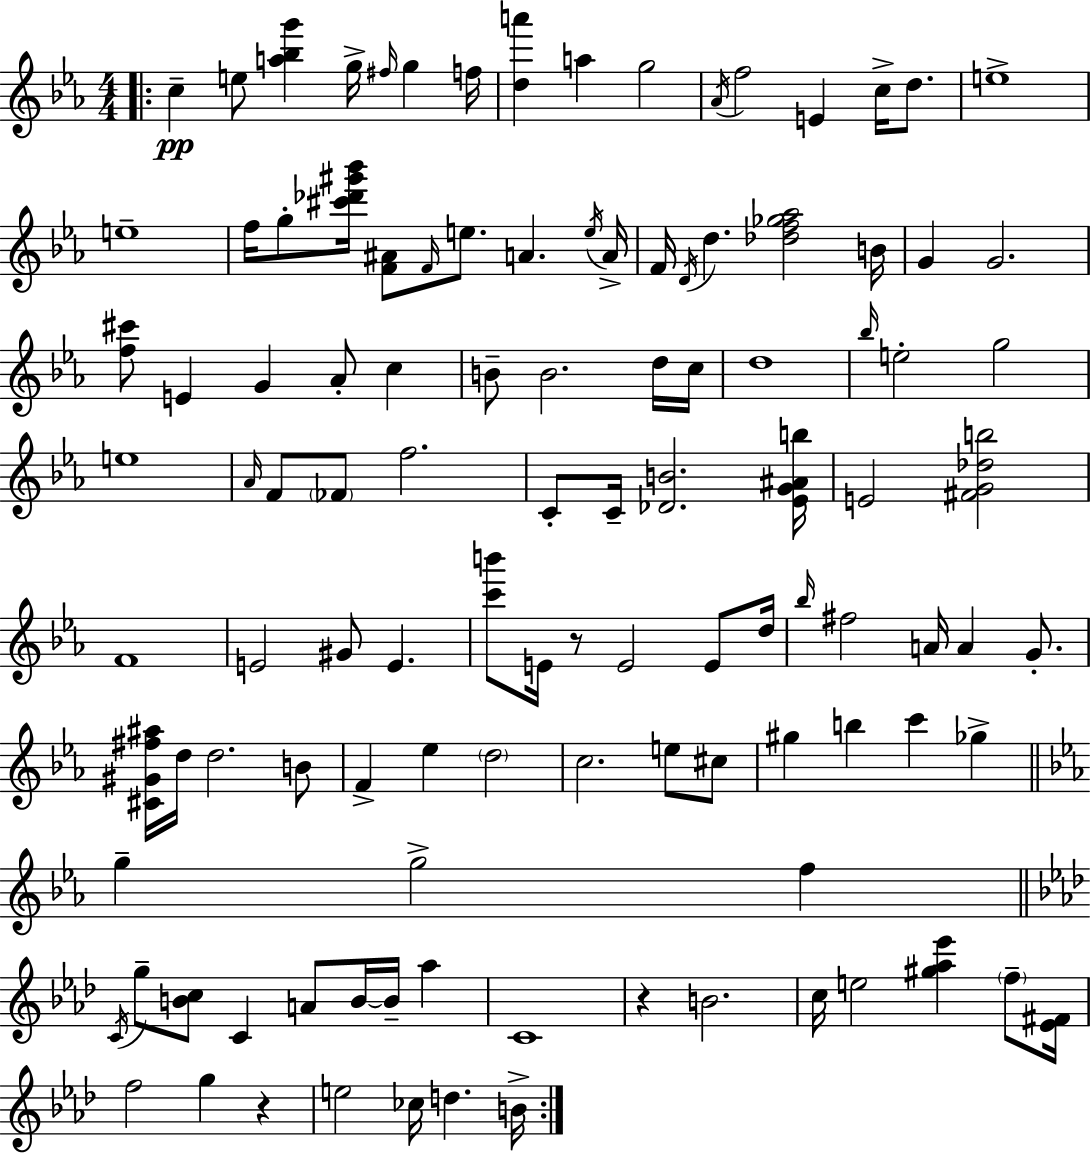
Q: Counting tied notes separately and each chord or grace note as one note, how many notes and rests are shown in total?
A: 112